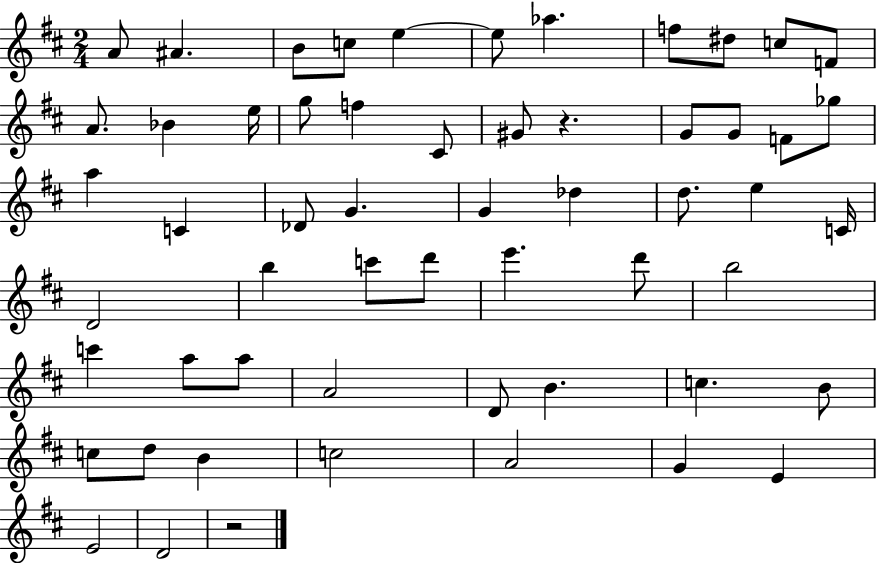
{
  \clef treble
  \numericTimeSignature
  \time 2/4
  \key d \major
  a'8 ais'4. | b'8 c''8 e''4~ | e''8 aes''4. | f''8 dis''8 c''8 f'8 | \break a'8. bes'4 e''16 | g''8 f''4 cis'8 | gis'8 r4. | g'8 g'8 f'8 ges''8 | \break a''4 c'4 | des'8 g'4. | g'4 des''4 | d''8. e''4 c'16 | \break d'2 | b''4 c'''8 d'''8 | e'''4. d'''8 | b''2 | \break c'''4 a''8 a''8 | a'2 | d'8 b'4. | c''4. b'8 | \break c''8 d''8 b'4 | c''2 | a'2 | g'4 e'4 | \break e'2 | d'2 | r2 | \bar "|."
}